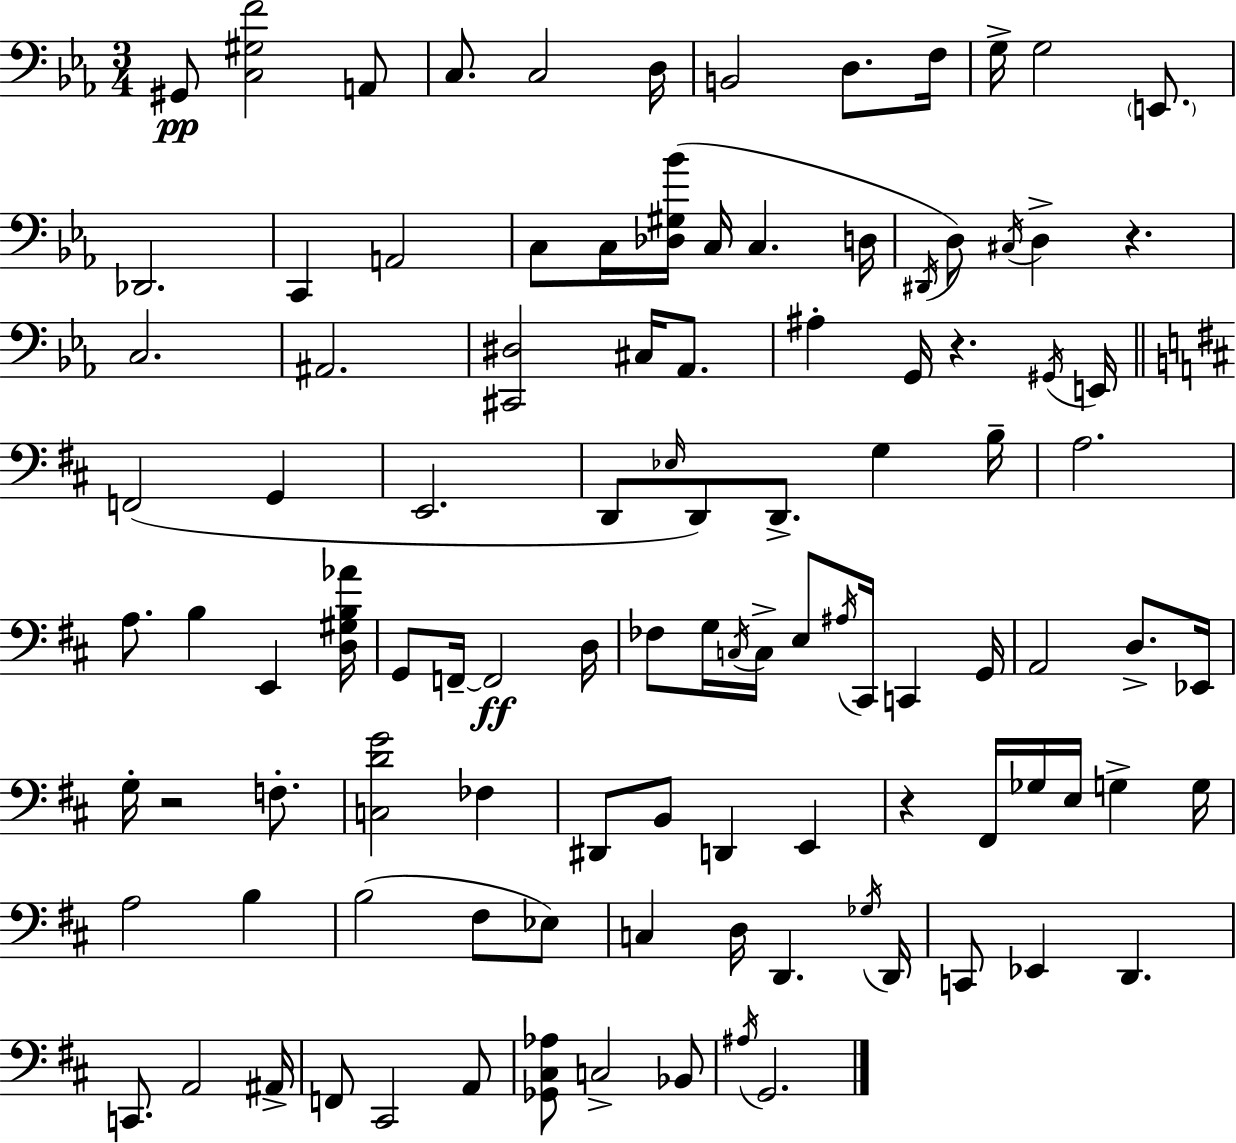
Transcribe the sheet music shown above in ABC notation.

X:1
T:
M:3/4
L:1/8
K:Cm clef=bass
!pp!^G,, [C,^G,F]4 =A,, | C,3/2 C,4 D,/2 | =B,,4 D,3/2 F,/2 | !accent!G,/2 G,4 =E,,3/2 |
_D,,6 | C,,2 =A,,4 | C, C,/2 ([_D,^G,B]/2 C,/2 C,3 =D,/2 | {/^D,,/2} =D,) {/^C,/2} !accent!=D,2 z3 |
C,6 | ^A,,6 | [^C,,^D,]4 ^C,/2 A,,3/2 | .^A,2 G,,/2 z3 {/^G,,/2} =E,,/2 ||
K:Bm clef=bass
(=F,,4 G,,2 | E,,6 | D,, {_E,/2} D,,) !accent!D,,3/2 G,2 !tenuto!B,/2 | A,6 |
A,3/2 B,2 E,,2 [D,^G,B,_A]/2 | G,, !tenuto!=F,,/2- !ff!=F,,4 D,/2 | _F, G,/2 {/=C,/2} !accent!=C,/2 E, {/^A,/2} ^C,,/2 =C,,2 G,,/2 | A,,4 !accent!D,3/2 _E,,/2 |
.G,/2 z4 .=F,3/2 | [=C,DG]4 _F,2 | ^D,, B,, =D,,2 E,,2 | z2 F,,/2 _G,/2 E,/2 !accent!=G,2 =G,/2 |
A,4 B,2 | (B,4 F, _E,) | =C,2 D,/2 D,,3 {/_G,/2} D,,/2 | =C,, _E,,2 D,,3 |
=C,,3/2 A,,4 !accent!^A,,/2 | =F,, C,,4 A,, | [_G,,C,_A,] !accent!=C,4 _B,, | {/^A,/2} G,,6 |]